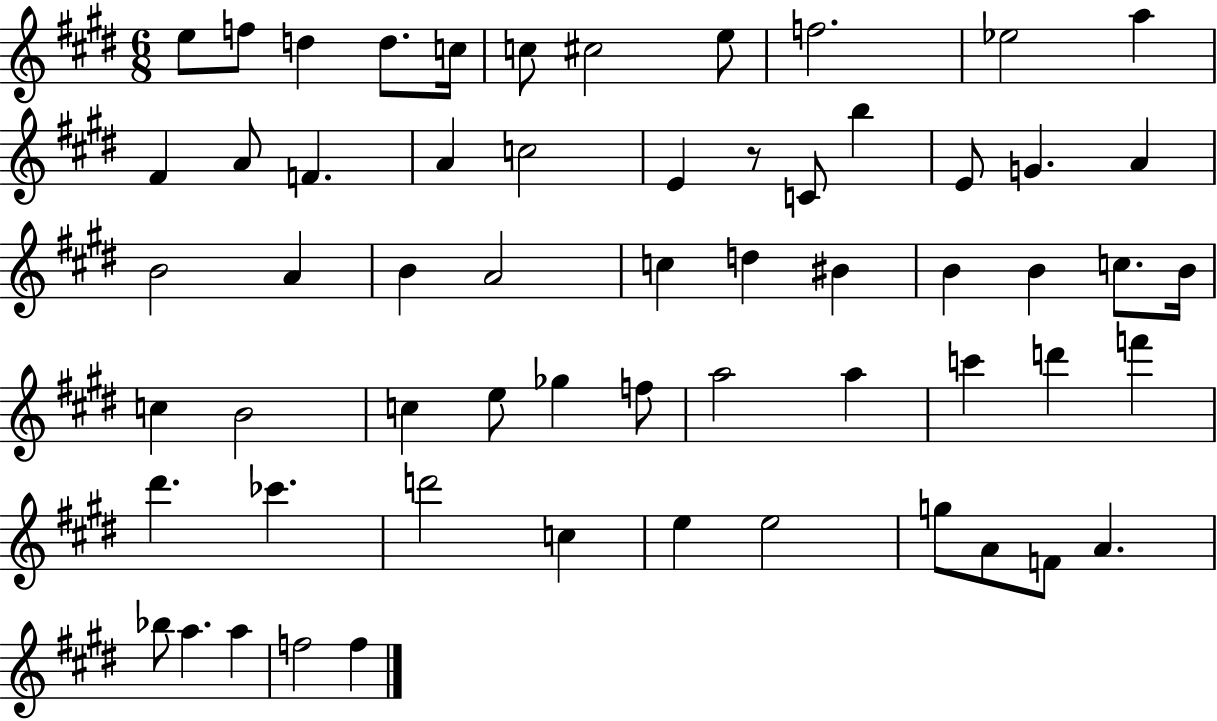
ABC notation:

X:1
T:
M:6/8
L:1/8
K:E
e =f =d2 =d3/2 =c/2 | =c ^c4 e | =f6 | _e4 a2 |
F2 A =F3 | A2 =c4 | E2 z =C b2 | E =G3 A2 |
B4 A2 | B2 A4 | =c2 =d2 ^B2 | B2 B2 =c3/2 B/2 |
=c2 B4 | =c2 e _g2 =f | a4 a2 | =c'2 =d'2 =f'2 |
d'3 _c'3 | =d'4 =c2 | e2 e4 | =g A =F A3 |
_b a3 a2 | =f4 =f2 |]